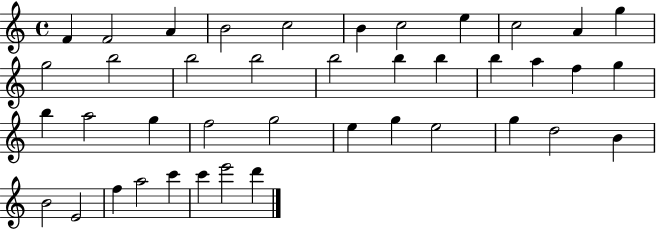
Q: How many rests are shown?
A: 0